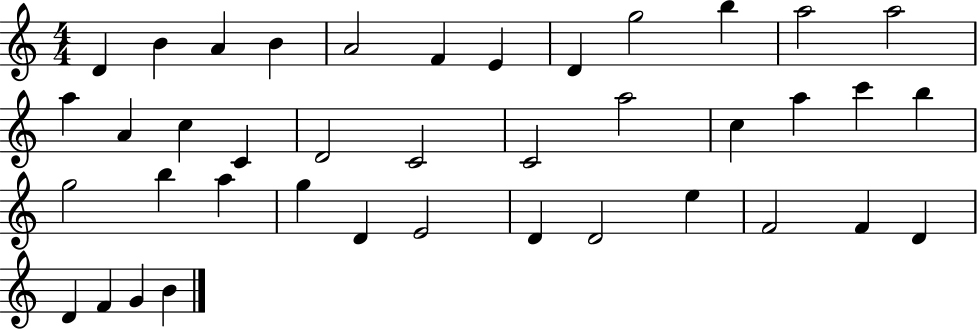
X:1
T:
M:4/4
L:1/8
K:C
D2 B2 A2 B2 | A4 F2 E2 | D2 g4 b2 | a4 a4 |
a2 A2 c2 C2 | D4 C4 | C4 a4 | c2 a2 c'2 b2 |
g4 b2 a2 | g2 D2 E4 | D2 D4 e2 | F4 F2 D2 |
D2 F2 G2 B2 |]